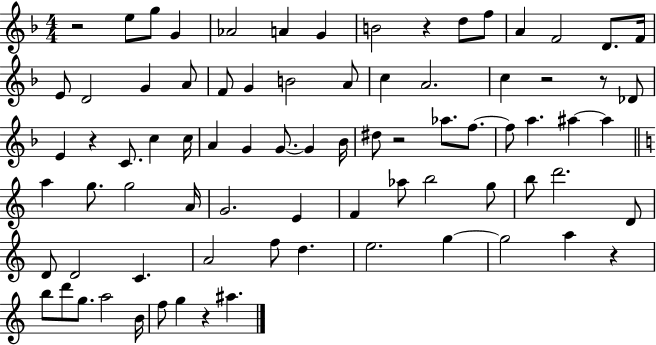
{
  \clef treble
  \numericTimeSignature
  \time 4/4
  \key f \major
  r2 e''8 g''8 g'4 | aes'2 a'4 g'4 | b'2 r4 d''8 f''8 | a'4 f'2 d'8. f'16 | \break e'8 d'2 g'4 a'8 | f'8 g'4 b'2 a'8 | c''4 a'2. | c''4 r2 r8 des'8 | \break e'4 r4 c'8. c''4 c''16 | a'4 g'4 g'8.~ g'4 bes'16 | dis''8 r2 aes''8. f''8.~ | f''8 a''4. ais''4~ ais''4 | \break \bar "||" \break \key c \major a''4 g''8. g''2 a'16 | g'2. e'4 | f'4 aes''8 b''2 g''8 | b''8 d'''2. d'8 | \break d'8 d'2 c'4. | a'2 f''8 d''4. | e''2. g''4~ | g''2 a''4 r4 | \break b''8 d'''8 g''8. a''2 b'16 | f''8 g''4 r4 ais''4. | \bar "|."
}